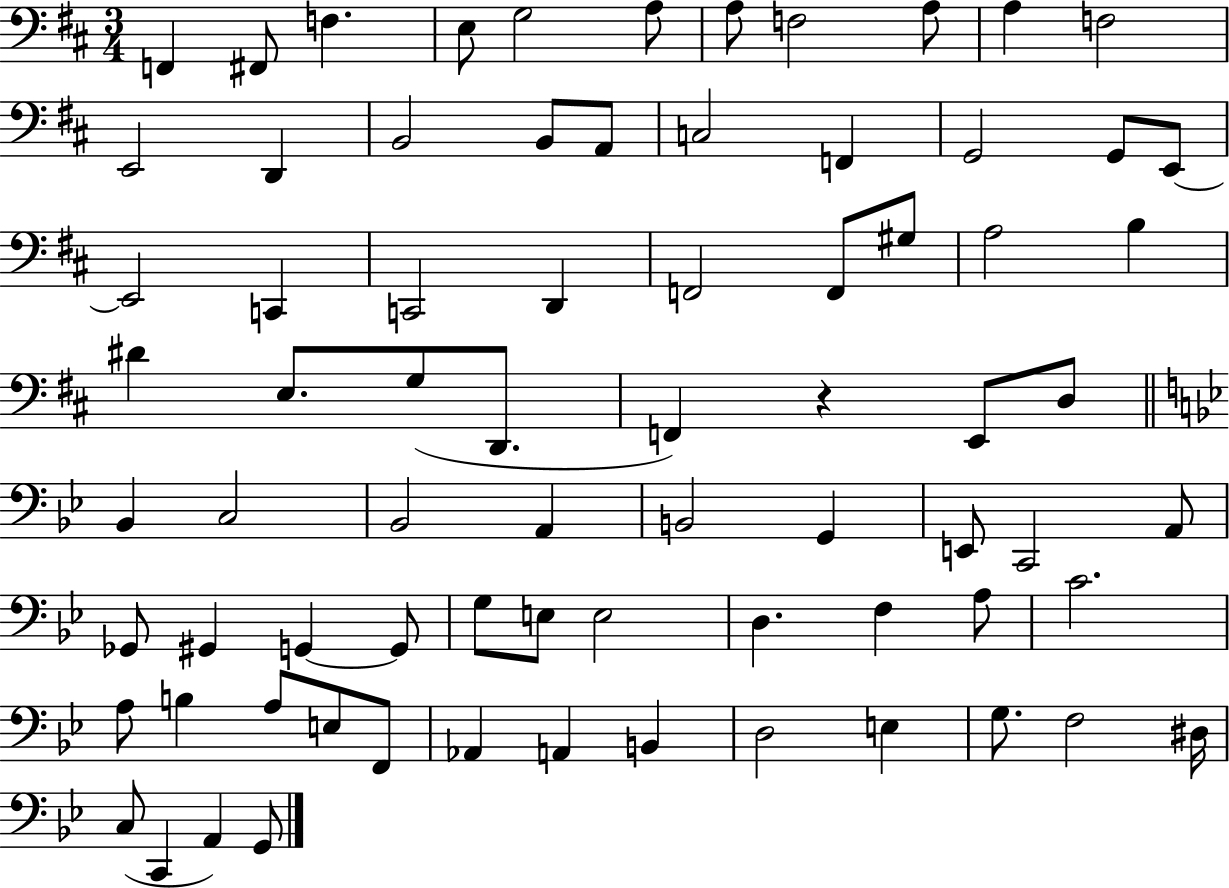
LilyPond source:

{
  \clef bass
  \numericTimeSignature
  \time 3/4
  \key d \major
  f,4 fis,8 f4. | e8 g2 a8 | a8 f2 a8 | a4 f2 | \break e,2 d,4 | b,2 b,8 a,8 | c2 f,4 | g,2 g,8 e,8~ | \break e,2 c,4 | c,2 d,4 | f,2 f,8 gis8 | a2 b4 | \break dis'4 e8. g8( d,8. | f,4) r4 e,8 d8 | \bar "||" \break \key g \minor bes,4 c2 | bes,2 a,4 | b,2 g,4 | e,8 c,2 a,8 | \break ges,8 gis,4 g,4~ g,8 | g8 e8 e2 | d4. f4 a8 | c'2. | \break a8 b4 a8 e8 f,8 | aes,4 a,4 b,4 | d2 e4 | g8. f2 dis16 | \break c8( c,4 a,4) g,8 | \bar "|."
}